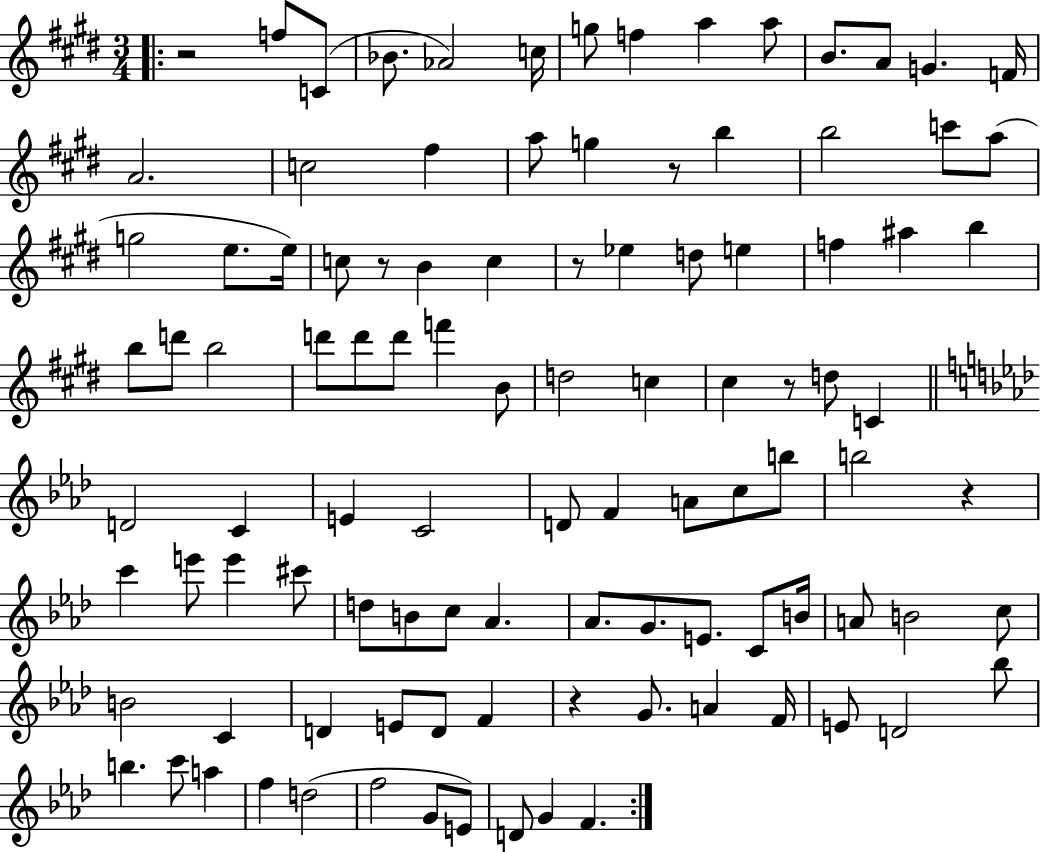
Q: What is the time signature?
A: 3/4